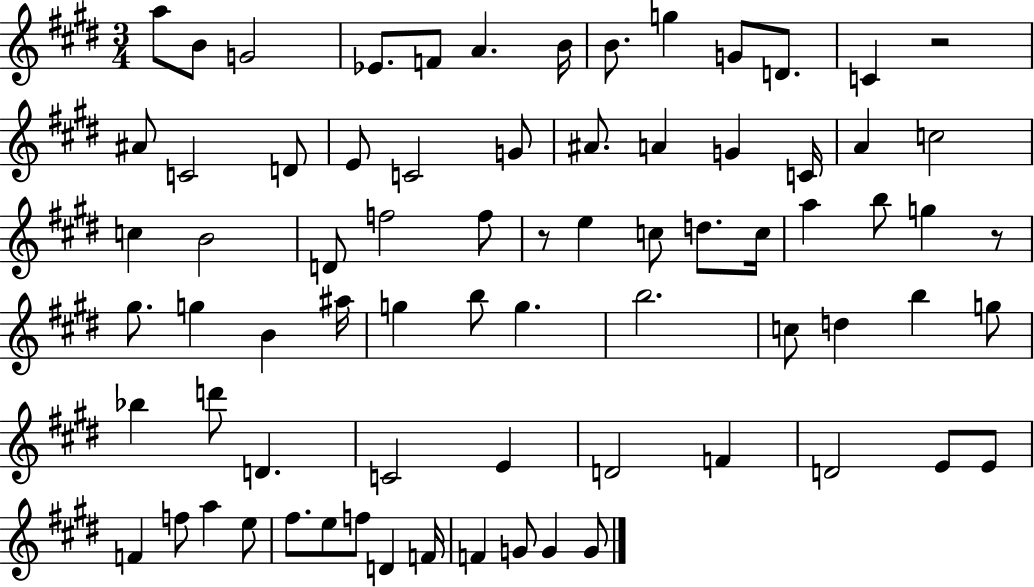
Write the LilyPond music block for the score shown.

{
  \clef treble
  \numericTimeSignature
  \time 3/4
  \key e \major
  a''8 b'8 g'2 | ees'8. f'8 a'4. b'16 | b'8. g''4 g'8 d'8. | c'4 r2 | \break ais'8 c'2 d'8 | e'8 c'2 g'8 | ais'8. a'4 g'4 c'16 | a'4 c''2 | \break c''4 b'2 | d'8 f''2 f''8 | r8 e''4 c''8 d''8. c''16 | a''4 b''8 g''4 r8 | \break gis''8. g''4 b'4 ais''16 | g''4 b''8 g''4. | b''2. | c''8 d''4 b''4 g''8 | \break bes''4 d'''8 d'4. | c'2 e'4 | d'2 f'4 | d'2 e'8 e'8 | \break f'4 f''8 a''4 e''8 | fis''8. e''8 f''8 d'4 f'16 | f'4 g'8 g'4 g'8 | \bar "|."
}